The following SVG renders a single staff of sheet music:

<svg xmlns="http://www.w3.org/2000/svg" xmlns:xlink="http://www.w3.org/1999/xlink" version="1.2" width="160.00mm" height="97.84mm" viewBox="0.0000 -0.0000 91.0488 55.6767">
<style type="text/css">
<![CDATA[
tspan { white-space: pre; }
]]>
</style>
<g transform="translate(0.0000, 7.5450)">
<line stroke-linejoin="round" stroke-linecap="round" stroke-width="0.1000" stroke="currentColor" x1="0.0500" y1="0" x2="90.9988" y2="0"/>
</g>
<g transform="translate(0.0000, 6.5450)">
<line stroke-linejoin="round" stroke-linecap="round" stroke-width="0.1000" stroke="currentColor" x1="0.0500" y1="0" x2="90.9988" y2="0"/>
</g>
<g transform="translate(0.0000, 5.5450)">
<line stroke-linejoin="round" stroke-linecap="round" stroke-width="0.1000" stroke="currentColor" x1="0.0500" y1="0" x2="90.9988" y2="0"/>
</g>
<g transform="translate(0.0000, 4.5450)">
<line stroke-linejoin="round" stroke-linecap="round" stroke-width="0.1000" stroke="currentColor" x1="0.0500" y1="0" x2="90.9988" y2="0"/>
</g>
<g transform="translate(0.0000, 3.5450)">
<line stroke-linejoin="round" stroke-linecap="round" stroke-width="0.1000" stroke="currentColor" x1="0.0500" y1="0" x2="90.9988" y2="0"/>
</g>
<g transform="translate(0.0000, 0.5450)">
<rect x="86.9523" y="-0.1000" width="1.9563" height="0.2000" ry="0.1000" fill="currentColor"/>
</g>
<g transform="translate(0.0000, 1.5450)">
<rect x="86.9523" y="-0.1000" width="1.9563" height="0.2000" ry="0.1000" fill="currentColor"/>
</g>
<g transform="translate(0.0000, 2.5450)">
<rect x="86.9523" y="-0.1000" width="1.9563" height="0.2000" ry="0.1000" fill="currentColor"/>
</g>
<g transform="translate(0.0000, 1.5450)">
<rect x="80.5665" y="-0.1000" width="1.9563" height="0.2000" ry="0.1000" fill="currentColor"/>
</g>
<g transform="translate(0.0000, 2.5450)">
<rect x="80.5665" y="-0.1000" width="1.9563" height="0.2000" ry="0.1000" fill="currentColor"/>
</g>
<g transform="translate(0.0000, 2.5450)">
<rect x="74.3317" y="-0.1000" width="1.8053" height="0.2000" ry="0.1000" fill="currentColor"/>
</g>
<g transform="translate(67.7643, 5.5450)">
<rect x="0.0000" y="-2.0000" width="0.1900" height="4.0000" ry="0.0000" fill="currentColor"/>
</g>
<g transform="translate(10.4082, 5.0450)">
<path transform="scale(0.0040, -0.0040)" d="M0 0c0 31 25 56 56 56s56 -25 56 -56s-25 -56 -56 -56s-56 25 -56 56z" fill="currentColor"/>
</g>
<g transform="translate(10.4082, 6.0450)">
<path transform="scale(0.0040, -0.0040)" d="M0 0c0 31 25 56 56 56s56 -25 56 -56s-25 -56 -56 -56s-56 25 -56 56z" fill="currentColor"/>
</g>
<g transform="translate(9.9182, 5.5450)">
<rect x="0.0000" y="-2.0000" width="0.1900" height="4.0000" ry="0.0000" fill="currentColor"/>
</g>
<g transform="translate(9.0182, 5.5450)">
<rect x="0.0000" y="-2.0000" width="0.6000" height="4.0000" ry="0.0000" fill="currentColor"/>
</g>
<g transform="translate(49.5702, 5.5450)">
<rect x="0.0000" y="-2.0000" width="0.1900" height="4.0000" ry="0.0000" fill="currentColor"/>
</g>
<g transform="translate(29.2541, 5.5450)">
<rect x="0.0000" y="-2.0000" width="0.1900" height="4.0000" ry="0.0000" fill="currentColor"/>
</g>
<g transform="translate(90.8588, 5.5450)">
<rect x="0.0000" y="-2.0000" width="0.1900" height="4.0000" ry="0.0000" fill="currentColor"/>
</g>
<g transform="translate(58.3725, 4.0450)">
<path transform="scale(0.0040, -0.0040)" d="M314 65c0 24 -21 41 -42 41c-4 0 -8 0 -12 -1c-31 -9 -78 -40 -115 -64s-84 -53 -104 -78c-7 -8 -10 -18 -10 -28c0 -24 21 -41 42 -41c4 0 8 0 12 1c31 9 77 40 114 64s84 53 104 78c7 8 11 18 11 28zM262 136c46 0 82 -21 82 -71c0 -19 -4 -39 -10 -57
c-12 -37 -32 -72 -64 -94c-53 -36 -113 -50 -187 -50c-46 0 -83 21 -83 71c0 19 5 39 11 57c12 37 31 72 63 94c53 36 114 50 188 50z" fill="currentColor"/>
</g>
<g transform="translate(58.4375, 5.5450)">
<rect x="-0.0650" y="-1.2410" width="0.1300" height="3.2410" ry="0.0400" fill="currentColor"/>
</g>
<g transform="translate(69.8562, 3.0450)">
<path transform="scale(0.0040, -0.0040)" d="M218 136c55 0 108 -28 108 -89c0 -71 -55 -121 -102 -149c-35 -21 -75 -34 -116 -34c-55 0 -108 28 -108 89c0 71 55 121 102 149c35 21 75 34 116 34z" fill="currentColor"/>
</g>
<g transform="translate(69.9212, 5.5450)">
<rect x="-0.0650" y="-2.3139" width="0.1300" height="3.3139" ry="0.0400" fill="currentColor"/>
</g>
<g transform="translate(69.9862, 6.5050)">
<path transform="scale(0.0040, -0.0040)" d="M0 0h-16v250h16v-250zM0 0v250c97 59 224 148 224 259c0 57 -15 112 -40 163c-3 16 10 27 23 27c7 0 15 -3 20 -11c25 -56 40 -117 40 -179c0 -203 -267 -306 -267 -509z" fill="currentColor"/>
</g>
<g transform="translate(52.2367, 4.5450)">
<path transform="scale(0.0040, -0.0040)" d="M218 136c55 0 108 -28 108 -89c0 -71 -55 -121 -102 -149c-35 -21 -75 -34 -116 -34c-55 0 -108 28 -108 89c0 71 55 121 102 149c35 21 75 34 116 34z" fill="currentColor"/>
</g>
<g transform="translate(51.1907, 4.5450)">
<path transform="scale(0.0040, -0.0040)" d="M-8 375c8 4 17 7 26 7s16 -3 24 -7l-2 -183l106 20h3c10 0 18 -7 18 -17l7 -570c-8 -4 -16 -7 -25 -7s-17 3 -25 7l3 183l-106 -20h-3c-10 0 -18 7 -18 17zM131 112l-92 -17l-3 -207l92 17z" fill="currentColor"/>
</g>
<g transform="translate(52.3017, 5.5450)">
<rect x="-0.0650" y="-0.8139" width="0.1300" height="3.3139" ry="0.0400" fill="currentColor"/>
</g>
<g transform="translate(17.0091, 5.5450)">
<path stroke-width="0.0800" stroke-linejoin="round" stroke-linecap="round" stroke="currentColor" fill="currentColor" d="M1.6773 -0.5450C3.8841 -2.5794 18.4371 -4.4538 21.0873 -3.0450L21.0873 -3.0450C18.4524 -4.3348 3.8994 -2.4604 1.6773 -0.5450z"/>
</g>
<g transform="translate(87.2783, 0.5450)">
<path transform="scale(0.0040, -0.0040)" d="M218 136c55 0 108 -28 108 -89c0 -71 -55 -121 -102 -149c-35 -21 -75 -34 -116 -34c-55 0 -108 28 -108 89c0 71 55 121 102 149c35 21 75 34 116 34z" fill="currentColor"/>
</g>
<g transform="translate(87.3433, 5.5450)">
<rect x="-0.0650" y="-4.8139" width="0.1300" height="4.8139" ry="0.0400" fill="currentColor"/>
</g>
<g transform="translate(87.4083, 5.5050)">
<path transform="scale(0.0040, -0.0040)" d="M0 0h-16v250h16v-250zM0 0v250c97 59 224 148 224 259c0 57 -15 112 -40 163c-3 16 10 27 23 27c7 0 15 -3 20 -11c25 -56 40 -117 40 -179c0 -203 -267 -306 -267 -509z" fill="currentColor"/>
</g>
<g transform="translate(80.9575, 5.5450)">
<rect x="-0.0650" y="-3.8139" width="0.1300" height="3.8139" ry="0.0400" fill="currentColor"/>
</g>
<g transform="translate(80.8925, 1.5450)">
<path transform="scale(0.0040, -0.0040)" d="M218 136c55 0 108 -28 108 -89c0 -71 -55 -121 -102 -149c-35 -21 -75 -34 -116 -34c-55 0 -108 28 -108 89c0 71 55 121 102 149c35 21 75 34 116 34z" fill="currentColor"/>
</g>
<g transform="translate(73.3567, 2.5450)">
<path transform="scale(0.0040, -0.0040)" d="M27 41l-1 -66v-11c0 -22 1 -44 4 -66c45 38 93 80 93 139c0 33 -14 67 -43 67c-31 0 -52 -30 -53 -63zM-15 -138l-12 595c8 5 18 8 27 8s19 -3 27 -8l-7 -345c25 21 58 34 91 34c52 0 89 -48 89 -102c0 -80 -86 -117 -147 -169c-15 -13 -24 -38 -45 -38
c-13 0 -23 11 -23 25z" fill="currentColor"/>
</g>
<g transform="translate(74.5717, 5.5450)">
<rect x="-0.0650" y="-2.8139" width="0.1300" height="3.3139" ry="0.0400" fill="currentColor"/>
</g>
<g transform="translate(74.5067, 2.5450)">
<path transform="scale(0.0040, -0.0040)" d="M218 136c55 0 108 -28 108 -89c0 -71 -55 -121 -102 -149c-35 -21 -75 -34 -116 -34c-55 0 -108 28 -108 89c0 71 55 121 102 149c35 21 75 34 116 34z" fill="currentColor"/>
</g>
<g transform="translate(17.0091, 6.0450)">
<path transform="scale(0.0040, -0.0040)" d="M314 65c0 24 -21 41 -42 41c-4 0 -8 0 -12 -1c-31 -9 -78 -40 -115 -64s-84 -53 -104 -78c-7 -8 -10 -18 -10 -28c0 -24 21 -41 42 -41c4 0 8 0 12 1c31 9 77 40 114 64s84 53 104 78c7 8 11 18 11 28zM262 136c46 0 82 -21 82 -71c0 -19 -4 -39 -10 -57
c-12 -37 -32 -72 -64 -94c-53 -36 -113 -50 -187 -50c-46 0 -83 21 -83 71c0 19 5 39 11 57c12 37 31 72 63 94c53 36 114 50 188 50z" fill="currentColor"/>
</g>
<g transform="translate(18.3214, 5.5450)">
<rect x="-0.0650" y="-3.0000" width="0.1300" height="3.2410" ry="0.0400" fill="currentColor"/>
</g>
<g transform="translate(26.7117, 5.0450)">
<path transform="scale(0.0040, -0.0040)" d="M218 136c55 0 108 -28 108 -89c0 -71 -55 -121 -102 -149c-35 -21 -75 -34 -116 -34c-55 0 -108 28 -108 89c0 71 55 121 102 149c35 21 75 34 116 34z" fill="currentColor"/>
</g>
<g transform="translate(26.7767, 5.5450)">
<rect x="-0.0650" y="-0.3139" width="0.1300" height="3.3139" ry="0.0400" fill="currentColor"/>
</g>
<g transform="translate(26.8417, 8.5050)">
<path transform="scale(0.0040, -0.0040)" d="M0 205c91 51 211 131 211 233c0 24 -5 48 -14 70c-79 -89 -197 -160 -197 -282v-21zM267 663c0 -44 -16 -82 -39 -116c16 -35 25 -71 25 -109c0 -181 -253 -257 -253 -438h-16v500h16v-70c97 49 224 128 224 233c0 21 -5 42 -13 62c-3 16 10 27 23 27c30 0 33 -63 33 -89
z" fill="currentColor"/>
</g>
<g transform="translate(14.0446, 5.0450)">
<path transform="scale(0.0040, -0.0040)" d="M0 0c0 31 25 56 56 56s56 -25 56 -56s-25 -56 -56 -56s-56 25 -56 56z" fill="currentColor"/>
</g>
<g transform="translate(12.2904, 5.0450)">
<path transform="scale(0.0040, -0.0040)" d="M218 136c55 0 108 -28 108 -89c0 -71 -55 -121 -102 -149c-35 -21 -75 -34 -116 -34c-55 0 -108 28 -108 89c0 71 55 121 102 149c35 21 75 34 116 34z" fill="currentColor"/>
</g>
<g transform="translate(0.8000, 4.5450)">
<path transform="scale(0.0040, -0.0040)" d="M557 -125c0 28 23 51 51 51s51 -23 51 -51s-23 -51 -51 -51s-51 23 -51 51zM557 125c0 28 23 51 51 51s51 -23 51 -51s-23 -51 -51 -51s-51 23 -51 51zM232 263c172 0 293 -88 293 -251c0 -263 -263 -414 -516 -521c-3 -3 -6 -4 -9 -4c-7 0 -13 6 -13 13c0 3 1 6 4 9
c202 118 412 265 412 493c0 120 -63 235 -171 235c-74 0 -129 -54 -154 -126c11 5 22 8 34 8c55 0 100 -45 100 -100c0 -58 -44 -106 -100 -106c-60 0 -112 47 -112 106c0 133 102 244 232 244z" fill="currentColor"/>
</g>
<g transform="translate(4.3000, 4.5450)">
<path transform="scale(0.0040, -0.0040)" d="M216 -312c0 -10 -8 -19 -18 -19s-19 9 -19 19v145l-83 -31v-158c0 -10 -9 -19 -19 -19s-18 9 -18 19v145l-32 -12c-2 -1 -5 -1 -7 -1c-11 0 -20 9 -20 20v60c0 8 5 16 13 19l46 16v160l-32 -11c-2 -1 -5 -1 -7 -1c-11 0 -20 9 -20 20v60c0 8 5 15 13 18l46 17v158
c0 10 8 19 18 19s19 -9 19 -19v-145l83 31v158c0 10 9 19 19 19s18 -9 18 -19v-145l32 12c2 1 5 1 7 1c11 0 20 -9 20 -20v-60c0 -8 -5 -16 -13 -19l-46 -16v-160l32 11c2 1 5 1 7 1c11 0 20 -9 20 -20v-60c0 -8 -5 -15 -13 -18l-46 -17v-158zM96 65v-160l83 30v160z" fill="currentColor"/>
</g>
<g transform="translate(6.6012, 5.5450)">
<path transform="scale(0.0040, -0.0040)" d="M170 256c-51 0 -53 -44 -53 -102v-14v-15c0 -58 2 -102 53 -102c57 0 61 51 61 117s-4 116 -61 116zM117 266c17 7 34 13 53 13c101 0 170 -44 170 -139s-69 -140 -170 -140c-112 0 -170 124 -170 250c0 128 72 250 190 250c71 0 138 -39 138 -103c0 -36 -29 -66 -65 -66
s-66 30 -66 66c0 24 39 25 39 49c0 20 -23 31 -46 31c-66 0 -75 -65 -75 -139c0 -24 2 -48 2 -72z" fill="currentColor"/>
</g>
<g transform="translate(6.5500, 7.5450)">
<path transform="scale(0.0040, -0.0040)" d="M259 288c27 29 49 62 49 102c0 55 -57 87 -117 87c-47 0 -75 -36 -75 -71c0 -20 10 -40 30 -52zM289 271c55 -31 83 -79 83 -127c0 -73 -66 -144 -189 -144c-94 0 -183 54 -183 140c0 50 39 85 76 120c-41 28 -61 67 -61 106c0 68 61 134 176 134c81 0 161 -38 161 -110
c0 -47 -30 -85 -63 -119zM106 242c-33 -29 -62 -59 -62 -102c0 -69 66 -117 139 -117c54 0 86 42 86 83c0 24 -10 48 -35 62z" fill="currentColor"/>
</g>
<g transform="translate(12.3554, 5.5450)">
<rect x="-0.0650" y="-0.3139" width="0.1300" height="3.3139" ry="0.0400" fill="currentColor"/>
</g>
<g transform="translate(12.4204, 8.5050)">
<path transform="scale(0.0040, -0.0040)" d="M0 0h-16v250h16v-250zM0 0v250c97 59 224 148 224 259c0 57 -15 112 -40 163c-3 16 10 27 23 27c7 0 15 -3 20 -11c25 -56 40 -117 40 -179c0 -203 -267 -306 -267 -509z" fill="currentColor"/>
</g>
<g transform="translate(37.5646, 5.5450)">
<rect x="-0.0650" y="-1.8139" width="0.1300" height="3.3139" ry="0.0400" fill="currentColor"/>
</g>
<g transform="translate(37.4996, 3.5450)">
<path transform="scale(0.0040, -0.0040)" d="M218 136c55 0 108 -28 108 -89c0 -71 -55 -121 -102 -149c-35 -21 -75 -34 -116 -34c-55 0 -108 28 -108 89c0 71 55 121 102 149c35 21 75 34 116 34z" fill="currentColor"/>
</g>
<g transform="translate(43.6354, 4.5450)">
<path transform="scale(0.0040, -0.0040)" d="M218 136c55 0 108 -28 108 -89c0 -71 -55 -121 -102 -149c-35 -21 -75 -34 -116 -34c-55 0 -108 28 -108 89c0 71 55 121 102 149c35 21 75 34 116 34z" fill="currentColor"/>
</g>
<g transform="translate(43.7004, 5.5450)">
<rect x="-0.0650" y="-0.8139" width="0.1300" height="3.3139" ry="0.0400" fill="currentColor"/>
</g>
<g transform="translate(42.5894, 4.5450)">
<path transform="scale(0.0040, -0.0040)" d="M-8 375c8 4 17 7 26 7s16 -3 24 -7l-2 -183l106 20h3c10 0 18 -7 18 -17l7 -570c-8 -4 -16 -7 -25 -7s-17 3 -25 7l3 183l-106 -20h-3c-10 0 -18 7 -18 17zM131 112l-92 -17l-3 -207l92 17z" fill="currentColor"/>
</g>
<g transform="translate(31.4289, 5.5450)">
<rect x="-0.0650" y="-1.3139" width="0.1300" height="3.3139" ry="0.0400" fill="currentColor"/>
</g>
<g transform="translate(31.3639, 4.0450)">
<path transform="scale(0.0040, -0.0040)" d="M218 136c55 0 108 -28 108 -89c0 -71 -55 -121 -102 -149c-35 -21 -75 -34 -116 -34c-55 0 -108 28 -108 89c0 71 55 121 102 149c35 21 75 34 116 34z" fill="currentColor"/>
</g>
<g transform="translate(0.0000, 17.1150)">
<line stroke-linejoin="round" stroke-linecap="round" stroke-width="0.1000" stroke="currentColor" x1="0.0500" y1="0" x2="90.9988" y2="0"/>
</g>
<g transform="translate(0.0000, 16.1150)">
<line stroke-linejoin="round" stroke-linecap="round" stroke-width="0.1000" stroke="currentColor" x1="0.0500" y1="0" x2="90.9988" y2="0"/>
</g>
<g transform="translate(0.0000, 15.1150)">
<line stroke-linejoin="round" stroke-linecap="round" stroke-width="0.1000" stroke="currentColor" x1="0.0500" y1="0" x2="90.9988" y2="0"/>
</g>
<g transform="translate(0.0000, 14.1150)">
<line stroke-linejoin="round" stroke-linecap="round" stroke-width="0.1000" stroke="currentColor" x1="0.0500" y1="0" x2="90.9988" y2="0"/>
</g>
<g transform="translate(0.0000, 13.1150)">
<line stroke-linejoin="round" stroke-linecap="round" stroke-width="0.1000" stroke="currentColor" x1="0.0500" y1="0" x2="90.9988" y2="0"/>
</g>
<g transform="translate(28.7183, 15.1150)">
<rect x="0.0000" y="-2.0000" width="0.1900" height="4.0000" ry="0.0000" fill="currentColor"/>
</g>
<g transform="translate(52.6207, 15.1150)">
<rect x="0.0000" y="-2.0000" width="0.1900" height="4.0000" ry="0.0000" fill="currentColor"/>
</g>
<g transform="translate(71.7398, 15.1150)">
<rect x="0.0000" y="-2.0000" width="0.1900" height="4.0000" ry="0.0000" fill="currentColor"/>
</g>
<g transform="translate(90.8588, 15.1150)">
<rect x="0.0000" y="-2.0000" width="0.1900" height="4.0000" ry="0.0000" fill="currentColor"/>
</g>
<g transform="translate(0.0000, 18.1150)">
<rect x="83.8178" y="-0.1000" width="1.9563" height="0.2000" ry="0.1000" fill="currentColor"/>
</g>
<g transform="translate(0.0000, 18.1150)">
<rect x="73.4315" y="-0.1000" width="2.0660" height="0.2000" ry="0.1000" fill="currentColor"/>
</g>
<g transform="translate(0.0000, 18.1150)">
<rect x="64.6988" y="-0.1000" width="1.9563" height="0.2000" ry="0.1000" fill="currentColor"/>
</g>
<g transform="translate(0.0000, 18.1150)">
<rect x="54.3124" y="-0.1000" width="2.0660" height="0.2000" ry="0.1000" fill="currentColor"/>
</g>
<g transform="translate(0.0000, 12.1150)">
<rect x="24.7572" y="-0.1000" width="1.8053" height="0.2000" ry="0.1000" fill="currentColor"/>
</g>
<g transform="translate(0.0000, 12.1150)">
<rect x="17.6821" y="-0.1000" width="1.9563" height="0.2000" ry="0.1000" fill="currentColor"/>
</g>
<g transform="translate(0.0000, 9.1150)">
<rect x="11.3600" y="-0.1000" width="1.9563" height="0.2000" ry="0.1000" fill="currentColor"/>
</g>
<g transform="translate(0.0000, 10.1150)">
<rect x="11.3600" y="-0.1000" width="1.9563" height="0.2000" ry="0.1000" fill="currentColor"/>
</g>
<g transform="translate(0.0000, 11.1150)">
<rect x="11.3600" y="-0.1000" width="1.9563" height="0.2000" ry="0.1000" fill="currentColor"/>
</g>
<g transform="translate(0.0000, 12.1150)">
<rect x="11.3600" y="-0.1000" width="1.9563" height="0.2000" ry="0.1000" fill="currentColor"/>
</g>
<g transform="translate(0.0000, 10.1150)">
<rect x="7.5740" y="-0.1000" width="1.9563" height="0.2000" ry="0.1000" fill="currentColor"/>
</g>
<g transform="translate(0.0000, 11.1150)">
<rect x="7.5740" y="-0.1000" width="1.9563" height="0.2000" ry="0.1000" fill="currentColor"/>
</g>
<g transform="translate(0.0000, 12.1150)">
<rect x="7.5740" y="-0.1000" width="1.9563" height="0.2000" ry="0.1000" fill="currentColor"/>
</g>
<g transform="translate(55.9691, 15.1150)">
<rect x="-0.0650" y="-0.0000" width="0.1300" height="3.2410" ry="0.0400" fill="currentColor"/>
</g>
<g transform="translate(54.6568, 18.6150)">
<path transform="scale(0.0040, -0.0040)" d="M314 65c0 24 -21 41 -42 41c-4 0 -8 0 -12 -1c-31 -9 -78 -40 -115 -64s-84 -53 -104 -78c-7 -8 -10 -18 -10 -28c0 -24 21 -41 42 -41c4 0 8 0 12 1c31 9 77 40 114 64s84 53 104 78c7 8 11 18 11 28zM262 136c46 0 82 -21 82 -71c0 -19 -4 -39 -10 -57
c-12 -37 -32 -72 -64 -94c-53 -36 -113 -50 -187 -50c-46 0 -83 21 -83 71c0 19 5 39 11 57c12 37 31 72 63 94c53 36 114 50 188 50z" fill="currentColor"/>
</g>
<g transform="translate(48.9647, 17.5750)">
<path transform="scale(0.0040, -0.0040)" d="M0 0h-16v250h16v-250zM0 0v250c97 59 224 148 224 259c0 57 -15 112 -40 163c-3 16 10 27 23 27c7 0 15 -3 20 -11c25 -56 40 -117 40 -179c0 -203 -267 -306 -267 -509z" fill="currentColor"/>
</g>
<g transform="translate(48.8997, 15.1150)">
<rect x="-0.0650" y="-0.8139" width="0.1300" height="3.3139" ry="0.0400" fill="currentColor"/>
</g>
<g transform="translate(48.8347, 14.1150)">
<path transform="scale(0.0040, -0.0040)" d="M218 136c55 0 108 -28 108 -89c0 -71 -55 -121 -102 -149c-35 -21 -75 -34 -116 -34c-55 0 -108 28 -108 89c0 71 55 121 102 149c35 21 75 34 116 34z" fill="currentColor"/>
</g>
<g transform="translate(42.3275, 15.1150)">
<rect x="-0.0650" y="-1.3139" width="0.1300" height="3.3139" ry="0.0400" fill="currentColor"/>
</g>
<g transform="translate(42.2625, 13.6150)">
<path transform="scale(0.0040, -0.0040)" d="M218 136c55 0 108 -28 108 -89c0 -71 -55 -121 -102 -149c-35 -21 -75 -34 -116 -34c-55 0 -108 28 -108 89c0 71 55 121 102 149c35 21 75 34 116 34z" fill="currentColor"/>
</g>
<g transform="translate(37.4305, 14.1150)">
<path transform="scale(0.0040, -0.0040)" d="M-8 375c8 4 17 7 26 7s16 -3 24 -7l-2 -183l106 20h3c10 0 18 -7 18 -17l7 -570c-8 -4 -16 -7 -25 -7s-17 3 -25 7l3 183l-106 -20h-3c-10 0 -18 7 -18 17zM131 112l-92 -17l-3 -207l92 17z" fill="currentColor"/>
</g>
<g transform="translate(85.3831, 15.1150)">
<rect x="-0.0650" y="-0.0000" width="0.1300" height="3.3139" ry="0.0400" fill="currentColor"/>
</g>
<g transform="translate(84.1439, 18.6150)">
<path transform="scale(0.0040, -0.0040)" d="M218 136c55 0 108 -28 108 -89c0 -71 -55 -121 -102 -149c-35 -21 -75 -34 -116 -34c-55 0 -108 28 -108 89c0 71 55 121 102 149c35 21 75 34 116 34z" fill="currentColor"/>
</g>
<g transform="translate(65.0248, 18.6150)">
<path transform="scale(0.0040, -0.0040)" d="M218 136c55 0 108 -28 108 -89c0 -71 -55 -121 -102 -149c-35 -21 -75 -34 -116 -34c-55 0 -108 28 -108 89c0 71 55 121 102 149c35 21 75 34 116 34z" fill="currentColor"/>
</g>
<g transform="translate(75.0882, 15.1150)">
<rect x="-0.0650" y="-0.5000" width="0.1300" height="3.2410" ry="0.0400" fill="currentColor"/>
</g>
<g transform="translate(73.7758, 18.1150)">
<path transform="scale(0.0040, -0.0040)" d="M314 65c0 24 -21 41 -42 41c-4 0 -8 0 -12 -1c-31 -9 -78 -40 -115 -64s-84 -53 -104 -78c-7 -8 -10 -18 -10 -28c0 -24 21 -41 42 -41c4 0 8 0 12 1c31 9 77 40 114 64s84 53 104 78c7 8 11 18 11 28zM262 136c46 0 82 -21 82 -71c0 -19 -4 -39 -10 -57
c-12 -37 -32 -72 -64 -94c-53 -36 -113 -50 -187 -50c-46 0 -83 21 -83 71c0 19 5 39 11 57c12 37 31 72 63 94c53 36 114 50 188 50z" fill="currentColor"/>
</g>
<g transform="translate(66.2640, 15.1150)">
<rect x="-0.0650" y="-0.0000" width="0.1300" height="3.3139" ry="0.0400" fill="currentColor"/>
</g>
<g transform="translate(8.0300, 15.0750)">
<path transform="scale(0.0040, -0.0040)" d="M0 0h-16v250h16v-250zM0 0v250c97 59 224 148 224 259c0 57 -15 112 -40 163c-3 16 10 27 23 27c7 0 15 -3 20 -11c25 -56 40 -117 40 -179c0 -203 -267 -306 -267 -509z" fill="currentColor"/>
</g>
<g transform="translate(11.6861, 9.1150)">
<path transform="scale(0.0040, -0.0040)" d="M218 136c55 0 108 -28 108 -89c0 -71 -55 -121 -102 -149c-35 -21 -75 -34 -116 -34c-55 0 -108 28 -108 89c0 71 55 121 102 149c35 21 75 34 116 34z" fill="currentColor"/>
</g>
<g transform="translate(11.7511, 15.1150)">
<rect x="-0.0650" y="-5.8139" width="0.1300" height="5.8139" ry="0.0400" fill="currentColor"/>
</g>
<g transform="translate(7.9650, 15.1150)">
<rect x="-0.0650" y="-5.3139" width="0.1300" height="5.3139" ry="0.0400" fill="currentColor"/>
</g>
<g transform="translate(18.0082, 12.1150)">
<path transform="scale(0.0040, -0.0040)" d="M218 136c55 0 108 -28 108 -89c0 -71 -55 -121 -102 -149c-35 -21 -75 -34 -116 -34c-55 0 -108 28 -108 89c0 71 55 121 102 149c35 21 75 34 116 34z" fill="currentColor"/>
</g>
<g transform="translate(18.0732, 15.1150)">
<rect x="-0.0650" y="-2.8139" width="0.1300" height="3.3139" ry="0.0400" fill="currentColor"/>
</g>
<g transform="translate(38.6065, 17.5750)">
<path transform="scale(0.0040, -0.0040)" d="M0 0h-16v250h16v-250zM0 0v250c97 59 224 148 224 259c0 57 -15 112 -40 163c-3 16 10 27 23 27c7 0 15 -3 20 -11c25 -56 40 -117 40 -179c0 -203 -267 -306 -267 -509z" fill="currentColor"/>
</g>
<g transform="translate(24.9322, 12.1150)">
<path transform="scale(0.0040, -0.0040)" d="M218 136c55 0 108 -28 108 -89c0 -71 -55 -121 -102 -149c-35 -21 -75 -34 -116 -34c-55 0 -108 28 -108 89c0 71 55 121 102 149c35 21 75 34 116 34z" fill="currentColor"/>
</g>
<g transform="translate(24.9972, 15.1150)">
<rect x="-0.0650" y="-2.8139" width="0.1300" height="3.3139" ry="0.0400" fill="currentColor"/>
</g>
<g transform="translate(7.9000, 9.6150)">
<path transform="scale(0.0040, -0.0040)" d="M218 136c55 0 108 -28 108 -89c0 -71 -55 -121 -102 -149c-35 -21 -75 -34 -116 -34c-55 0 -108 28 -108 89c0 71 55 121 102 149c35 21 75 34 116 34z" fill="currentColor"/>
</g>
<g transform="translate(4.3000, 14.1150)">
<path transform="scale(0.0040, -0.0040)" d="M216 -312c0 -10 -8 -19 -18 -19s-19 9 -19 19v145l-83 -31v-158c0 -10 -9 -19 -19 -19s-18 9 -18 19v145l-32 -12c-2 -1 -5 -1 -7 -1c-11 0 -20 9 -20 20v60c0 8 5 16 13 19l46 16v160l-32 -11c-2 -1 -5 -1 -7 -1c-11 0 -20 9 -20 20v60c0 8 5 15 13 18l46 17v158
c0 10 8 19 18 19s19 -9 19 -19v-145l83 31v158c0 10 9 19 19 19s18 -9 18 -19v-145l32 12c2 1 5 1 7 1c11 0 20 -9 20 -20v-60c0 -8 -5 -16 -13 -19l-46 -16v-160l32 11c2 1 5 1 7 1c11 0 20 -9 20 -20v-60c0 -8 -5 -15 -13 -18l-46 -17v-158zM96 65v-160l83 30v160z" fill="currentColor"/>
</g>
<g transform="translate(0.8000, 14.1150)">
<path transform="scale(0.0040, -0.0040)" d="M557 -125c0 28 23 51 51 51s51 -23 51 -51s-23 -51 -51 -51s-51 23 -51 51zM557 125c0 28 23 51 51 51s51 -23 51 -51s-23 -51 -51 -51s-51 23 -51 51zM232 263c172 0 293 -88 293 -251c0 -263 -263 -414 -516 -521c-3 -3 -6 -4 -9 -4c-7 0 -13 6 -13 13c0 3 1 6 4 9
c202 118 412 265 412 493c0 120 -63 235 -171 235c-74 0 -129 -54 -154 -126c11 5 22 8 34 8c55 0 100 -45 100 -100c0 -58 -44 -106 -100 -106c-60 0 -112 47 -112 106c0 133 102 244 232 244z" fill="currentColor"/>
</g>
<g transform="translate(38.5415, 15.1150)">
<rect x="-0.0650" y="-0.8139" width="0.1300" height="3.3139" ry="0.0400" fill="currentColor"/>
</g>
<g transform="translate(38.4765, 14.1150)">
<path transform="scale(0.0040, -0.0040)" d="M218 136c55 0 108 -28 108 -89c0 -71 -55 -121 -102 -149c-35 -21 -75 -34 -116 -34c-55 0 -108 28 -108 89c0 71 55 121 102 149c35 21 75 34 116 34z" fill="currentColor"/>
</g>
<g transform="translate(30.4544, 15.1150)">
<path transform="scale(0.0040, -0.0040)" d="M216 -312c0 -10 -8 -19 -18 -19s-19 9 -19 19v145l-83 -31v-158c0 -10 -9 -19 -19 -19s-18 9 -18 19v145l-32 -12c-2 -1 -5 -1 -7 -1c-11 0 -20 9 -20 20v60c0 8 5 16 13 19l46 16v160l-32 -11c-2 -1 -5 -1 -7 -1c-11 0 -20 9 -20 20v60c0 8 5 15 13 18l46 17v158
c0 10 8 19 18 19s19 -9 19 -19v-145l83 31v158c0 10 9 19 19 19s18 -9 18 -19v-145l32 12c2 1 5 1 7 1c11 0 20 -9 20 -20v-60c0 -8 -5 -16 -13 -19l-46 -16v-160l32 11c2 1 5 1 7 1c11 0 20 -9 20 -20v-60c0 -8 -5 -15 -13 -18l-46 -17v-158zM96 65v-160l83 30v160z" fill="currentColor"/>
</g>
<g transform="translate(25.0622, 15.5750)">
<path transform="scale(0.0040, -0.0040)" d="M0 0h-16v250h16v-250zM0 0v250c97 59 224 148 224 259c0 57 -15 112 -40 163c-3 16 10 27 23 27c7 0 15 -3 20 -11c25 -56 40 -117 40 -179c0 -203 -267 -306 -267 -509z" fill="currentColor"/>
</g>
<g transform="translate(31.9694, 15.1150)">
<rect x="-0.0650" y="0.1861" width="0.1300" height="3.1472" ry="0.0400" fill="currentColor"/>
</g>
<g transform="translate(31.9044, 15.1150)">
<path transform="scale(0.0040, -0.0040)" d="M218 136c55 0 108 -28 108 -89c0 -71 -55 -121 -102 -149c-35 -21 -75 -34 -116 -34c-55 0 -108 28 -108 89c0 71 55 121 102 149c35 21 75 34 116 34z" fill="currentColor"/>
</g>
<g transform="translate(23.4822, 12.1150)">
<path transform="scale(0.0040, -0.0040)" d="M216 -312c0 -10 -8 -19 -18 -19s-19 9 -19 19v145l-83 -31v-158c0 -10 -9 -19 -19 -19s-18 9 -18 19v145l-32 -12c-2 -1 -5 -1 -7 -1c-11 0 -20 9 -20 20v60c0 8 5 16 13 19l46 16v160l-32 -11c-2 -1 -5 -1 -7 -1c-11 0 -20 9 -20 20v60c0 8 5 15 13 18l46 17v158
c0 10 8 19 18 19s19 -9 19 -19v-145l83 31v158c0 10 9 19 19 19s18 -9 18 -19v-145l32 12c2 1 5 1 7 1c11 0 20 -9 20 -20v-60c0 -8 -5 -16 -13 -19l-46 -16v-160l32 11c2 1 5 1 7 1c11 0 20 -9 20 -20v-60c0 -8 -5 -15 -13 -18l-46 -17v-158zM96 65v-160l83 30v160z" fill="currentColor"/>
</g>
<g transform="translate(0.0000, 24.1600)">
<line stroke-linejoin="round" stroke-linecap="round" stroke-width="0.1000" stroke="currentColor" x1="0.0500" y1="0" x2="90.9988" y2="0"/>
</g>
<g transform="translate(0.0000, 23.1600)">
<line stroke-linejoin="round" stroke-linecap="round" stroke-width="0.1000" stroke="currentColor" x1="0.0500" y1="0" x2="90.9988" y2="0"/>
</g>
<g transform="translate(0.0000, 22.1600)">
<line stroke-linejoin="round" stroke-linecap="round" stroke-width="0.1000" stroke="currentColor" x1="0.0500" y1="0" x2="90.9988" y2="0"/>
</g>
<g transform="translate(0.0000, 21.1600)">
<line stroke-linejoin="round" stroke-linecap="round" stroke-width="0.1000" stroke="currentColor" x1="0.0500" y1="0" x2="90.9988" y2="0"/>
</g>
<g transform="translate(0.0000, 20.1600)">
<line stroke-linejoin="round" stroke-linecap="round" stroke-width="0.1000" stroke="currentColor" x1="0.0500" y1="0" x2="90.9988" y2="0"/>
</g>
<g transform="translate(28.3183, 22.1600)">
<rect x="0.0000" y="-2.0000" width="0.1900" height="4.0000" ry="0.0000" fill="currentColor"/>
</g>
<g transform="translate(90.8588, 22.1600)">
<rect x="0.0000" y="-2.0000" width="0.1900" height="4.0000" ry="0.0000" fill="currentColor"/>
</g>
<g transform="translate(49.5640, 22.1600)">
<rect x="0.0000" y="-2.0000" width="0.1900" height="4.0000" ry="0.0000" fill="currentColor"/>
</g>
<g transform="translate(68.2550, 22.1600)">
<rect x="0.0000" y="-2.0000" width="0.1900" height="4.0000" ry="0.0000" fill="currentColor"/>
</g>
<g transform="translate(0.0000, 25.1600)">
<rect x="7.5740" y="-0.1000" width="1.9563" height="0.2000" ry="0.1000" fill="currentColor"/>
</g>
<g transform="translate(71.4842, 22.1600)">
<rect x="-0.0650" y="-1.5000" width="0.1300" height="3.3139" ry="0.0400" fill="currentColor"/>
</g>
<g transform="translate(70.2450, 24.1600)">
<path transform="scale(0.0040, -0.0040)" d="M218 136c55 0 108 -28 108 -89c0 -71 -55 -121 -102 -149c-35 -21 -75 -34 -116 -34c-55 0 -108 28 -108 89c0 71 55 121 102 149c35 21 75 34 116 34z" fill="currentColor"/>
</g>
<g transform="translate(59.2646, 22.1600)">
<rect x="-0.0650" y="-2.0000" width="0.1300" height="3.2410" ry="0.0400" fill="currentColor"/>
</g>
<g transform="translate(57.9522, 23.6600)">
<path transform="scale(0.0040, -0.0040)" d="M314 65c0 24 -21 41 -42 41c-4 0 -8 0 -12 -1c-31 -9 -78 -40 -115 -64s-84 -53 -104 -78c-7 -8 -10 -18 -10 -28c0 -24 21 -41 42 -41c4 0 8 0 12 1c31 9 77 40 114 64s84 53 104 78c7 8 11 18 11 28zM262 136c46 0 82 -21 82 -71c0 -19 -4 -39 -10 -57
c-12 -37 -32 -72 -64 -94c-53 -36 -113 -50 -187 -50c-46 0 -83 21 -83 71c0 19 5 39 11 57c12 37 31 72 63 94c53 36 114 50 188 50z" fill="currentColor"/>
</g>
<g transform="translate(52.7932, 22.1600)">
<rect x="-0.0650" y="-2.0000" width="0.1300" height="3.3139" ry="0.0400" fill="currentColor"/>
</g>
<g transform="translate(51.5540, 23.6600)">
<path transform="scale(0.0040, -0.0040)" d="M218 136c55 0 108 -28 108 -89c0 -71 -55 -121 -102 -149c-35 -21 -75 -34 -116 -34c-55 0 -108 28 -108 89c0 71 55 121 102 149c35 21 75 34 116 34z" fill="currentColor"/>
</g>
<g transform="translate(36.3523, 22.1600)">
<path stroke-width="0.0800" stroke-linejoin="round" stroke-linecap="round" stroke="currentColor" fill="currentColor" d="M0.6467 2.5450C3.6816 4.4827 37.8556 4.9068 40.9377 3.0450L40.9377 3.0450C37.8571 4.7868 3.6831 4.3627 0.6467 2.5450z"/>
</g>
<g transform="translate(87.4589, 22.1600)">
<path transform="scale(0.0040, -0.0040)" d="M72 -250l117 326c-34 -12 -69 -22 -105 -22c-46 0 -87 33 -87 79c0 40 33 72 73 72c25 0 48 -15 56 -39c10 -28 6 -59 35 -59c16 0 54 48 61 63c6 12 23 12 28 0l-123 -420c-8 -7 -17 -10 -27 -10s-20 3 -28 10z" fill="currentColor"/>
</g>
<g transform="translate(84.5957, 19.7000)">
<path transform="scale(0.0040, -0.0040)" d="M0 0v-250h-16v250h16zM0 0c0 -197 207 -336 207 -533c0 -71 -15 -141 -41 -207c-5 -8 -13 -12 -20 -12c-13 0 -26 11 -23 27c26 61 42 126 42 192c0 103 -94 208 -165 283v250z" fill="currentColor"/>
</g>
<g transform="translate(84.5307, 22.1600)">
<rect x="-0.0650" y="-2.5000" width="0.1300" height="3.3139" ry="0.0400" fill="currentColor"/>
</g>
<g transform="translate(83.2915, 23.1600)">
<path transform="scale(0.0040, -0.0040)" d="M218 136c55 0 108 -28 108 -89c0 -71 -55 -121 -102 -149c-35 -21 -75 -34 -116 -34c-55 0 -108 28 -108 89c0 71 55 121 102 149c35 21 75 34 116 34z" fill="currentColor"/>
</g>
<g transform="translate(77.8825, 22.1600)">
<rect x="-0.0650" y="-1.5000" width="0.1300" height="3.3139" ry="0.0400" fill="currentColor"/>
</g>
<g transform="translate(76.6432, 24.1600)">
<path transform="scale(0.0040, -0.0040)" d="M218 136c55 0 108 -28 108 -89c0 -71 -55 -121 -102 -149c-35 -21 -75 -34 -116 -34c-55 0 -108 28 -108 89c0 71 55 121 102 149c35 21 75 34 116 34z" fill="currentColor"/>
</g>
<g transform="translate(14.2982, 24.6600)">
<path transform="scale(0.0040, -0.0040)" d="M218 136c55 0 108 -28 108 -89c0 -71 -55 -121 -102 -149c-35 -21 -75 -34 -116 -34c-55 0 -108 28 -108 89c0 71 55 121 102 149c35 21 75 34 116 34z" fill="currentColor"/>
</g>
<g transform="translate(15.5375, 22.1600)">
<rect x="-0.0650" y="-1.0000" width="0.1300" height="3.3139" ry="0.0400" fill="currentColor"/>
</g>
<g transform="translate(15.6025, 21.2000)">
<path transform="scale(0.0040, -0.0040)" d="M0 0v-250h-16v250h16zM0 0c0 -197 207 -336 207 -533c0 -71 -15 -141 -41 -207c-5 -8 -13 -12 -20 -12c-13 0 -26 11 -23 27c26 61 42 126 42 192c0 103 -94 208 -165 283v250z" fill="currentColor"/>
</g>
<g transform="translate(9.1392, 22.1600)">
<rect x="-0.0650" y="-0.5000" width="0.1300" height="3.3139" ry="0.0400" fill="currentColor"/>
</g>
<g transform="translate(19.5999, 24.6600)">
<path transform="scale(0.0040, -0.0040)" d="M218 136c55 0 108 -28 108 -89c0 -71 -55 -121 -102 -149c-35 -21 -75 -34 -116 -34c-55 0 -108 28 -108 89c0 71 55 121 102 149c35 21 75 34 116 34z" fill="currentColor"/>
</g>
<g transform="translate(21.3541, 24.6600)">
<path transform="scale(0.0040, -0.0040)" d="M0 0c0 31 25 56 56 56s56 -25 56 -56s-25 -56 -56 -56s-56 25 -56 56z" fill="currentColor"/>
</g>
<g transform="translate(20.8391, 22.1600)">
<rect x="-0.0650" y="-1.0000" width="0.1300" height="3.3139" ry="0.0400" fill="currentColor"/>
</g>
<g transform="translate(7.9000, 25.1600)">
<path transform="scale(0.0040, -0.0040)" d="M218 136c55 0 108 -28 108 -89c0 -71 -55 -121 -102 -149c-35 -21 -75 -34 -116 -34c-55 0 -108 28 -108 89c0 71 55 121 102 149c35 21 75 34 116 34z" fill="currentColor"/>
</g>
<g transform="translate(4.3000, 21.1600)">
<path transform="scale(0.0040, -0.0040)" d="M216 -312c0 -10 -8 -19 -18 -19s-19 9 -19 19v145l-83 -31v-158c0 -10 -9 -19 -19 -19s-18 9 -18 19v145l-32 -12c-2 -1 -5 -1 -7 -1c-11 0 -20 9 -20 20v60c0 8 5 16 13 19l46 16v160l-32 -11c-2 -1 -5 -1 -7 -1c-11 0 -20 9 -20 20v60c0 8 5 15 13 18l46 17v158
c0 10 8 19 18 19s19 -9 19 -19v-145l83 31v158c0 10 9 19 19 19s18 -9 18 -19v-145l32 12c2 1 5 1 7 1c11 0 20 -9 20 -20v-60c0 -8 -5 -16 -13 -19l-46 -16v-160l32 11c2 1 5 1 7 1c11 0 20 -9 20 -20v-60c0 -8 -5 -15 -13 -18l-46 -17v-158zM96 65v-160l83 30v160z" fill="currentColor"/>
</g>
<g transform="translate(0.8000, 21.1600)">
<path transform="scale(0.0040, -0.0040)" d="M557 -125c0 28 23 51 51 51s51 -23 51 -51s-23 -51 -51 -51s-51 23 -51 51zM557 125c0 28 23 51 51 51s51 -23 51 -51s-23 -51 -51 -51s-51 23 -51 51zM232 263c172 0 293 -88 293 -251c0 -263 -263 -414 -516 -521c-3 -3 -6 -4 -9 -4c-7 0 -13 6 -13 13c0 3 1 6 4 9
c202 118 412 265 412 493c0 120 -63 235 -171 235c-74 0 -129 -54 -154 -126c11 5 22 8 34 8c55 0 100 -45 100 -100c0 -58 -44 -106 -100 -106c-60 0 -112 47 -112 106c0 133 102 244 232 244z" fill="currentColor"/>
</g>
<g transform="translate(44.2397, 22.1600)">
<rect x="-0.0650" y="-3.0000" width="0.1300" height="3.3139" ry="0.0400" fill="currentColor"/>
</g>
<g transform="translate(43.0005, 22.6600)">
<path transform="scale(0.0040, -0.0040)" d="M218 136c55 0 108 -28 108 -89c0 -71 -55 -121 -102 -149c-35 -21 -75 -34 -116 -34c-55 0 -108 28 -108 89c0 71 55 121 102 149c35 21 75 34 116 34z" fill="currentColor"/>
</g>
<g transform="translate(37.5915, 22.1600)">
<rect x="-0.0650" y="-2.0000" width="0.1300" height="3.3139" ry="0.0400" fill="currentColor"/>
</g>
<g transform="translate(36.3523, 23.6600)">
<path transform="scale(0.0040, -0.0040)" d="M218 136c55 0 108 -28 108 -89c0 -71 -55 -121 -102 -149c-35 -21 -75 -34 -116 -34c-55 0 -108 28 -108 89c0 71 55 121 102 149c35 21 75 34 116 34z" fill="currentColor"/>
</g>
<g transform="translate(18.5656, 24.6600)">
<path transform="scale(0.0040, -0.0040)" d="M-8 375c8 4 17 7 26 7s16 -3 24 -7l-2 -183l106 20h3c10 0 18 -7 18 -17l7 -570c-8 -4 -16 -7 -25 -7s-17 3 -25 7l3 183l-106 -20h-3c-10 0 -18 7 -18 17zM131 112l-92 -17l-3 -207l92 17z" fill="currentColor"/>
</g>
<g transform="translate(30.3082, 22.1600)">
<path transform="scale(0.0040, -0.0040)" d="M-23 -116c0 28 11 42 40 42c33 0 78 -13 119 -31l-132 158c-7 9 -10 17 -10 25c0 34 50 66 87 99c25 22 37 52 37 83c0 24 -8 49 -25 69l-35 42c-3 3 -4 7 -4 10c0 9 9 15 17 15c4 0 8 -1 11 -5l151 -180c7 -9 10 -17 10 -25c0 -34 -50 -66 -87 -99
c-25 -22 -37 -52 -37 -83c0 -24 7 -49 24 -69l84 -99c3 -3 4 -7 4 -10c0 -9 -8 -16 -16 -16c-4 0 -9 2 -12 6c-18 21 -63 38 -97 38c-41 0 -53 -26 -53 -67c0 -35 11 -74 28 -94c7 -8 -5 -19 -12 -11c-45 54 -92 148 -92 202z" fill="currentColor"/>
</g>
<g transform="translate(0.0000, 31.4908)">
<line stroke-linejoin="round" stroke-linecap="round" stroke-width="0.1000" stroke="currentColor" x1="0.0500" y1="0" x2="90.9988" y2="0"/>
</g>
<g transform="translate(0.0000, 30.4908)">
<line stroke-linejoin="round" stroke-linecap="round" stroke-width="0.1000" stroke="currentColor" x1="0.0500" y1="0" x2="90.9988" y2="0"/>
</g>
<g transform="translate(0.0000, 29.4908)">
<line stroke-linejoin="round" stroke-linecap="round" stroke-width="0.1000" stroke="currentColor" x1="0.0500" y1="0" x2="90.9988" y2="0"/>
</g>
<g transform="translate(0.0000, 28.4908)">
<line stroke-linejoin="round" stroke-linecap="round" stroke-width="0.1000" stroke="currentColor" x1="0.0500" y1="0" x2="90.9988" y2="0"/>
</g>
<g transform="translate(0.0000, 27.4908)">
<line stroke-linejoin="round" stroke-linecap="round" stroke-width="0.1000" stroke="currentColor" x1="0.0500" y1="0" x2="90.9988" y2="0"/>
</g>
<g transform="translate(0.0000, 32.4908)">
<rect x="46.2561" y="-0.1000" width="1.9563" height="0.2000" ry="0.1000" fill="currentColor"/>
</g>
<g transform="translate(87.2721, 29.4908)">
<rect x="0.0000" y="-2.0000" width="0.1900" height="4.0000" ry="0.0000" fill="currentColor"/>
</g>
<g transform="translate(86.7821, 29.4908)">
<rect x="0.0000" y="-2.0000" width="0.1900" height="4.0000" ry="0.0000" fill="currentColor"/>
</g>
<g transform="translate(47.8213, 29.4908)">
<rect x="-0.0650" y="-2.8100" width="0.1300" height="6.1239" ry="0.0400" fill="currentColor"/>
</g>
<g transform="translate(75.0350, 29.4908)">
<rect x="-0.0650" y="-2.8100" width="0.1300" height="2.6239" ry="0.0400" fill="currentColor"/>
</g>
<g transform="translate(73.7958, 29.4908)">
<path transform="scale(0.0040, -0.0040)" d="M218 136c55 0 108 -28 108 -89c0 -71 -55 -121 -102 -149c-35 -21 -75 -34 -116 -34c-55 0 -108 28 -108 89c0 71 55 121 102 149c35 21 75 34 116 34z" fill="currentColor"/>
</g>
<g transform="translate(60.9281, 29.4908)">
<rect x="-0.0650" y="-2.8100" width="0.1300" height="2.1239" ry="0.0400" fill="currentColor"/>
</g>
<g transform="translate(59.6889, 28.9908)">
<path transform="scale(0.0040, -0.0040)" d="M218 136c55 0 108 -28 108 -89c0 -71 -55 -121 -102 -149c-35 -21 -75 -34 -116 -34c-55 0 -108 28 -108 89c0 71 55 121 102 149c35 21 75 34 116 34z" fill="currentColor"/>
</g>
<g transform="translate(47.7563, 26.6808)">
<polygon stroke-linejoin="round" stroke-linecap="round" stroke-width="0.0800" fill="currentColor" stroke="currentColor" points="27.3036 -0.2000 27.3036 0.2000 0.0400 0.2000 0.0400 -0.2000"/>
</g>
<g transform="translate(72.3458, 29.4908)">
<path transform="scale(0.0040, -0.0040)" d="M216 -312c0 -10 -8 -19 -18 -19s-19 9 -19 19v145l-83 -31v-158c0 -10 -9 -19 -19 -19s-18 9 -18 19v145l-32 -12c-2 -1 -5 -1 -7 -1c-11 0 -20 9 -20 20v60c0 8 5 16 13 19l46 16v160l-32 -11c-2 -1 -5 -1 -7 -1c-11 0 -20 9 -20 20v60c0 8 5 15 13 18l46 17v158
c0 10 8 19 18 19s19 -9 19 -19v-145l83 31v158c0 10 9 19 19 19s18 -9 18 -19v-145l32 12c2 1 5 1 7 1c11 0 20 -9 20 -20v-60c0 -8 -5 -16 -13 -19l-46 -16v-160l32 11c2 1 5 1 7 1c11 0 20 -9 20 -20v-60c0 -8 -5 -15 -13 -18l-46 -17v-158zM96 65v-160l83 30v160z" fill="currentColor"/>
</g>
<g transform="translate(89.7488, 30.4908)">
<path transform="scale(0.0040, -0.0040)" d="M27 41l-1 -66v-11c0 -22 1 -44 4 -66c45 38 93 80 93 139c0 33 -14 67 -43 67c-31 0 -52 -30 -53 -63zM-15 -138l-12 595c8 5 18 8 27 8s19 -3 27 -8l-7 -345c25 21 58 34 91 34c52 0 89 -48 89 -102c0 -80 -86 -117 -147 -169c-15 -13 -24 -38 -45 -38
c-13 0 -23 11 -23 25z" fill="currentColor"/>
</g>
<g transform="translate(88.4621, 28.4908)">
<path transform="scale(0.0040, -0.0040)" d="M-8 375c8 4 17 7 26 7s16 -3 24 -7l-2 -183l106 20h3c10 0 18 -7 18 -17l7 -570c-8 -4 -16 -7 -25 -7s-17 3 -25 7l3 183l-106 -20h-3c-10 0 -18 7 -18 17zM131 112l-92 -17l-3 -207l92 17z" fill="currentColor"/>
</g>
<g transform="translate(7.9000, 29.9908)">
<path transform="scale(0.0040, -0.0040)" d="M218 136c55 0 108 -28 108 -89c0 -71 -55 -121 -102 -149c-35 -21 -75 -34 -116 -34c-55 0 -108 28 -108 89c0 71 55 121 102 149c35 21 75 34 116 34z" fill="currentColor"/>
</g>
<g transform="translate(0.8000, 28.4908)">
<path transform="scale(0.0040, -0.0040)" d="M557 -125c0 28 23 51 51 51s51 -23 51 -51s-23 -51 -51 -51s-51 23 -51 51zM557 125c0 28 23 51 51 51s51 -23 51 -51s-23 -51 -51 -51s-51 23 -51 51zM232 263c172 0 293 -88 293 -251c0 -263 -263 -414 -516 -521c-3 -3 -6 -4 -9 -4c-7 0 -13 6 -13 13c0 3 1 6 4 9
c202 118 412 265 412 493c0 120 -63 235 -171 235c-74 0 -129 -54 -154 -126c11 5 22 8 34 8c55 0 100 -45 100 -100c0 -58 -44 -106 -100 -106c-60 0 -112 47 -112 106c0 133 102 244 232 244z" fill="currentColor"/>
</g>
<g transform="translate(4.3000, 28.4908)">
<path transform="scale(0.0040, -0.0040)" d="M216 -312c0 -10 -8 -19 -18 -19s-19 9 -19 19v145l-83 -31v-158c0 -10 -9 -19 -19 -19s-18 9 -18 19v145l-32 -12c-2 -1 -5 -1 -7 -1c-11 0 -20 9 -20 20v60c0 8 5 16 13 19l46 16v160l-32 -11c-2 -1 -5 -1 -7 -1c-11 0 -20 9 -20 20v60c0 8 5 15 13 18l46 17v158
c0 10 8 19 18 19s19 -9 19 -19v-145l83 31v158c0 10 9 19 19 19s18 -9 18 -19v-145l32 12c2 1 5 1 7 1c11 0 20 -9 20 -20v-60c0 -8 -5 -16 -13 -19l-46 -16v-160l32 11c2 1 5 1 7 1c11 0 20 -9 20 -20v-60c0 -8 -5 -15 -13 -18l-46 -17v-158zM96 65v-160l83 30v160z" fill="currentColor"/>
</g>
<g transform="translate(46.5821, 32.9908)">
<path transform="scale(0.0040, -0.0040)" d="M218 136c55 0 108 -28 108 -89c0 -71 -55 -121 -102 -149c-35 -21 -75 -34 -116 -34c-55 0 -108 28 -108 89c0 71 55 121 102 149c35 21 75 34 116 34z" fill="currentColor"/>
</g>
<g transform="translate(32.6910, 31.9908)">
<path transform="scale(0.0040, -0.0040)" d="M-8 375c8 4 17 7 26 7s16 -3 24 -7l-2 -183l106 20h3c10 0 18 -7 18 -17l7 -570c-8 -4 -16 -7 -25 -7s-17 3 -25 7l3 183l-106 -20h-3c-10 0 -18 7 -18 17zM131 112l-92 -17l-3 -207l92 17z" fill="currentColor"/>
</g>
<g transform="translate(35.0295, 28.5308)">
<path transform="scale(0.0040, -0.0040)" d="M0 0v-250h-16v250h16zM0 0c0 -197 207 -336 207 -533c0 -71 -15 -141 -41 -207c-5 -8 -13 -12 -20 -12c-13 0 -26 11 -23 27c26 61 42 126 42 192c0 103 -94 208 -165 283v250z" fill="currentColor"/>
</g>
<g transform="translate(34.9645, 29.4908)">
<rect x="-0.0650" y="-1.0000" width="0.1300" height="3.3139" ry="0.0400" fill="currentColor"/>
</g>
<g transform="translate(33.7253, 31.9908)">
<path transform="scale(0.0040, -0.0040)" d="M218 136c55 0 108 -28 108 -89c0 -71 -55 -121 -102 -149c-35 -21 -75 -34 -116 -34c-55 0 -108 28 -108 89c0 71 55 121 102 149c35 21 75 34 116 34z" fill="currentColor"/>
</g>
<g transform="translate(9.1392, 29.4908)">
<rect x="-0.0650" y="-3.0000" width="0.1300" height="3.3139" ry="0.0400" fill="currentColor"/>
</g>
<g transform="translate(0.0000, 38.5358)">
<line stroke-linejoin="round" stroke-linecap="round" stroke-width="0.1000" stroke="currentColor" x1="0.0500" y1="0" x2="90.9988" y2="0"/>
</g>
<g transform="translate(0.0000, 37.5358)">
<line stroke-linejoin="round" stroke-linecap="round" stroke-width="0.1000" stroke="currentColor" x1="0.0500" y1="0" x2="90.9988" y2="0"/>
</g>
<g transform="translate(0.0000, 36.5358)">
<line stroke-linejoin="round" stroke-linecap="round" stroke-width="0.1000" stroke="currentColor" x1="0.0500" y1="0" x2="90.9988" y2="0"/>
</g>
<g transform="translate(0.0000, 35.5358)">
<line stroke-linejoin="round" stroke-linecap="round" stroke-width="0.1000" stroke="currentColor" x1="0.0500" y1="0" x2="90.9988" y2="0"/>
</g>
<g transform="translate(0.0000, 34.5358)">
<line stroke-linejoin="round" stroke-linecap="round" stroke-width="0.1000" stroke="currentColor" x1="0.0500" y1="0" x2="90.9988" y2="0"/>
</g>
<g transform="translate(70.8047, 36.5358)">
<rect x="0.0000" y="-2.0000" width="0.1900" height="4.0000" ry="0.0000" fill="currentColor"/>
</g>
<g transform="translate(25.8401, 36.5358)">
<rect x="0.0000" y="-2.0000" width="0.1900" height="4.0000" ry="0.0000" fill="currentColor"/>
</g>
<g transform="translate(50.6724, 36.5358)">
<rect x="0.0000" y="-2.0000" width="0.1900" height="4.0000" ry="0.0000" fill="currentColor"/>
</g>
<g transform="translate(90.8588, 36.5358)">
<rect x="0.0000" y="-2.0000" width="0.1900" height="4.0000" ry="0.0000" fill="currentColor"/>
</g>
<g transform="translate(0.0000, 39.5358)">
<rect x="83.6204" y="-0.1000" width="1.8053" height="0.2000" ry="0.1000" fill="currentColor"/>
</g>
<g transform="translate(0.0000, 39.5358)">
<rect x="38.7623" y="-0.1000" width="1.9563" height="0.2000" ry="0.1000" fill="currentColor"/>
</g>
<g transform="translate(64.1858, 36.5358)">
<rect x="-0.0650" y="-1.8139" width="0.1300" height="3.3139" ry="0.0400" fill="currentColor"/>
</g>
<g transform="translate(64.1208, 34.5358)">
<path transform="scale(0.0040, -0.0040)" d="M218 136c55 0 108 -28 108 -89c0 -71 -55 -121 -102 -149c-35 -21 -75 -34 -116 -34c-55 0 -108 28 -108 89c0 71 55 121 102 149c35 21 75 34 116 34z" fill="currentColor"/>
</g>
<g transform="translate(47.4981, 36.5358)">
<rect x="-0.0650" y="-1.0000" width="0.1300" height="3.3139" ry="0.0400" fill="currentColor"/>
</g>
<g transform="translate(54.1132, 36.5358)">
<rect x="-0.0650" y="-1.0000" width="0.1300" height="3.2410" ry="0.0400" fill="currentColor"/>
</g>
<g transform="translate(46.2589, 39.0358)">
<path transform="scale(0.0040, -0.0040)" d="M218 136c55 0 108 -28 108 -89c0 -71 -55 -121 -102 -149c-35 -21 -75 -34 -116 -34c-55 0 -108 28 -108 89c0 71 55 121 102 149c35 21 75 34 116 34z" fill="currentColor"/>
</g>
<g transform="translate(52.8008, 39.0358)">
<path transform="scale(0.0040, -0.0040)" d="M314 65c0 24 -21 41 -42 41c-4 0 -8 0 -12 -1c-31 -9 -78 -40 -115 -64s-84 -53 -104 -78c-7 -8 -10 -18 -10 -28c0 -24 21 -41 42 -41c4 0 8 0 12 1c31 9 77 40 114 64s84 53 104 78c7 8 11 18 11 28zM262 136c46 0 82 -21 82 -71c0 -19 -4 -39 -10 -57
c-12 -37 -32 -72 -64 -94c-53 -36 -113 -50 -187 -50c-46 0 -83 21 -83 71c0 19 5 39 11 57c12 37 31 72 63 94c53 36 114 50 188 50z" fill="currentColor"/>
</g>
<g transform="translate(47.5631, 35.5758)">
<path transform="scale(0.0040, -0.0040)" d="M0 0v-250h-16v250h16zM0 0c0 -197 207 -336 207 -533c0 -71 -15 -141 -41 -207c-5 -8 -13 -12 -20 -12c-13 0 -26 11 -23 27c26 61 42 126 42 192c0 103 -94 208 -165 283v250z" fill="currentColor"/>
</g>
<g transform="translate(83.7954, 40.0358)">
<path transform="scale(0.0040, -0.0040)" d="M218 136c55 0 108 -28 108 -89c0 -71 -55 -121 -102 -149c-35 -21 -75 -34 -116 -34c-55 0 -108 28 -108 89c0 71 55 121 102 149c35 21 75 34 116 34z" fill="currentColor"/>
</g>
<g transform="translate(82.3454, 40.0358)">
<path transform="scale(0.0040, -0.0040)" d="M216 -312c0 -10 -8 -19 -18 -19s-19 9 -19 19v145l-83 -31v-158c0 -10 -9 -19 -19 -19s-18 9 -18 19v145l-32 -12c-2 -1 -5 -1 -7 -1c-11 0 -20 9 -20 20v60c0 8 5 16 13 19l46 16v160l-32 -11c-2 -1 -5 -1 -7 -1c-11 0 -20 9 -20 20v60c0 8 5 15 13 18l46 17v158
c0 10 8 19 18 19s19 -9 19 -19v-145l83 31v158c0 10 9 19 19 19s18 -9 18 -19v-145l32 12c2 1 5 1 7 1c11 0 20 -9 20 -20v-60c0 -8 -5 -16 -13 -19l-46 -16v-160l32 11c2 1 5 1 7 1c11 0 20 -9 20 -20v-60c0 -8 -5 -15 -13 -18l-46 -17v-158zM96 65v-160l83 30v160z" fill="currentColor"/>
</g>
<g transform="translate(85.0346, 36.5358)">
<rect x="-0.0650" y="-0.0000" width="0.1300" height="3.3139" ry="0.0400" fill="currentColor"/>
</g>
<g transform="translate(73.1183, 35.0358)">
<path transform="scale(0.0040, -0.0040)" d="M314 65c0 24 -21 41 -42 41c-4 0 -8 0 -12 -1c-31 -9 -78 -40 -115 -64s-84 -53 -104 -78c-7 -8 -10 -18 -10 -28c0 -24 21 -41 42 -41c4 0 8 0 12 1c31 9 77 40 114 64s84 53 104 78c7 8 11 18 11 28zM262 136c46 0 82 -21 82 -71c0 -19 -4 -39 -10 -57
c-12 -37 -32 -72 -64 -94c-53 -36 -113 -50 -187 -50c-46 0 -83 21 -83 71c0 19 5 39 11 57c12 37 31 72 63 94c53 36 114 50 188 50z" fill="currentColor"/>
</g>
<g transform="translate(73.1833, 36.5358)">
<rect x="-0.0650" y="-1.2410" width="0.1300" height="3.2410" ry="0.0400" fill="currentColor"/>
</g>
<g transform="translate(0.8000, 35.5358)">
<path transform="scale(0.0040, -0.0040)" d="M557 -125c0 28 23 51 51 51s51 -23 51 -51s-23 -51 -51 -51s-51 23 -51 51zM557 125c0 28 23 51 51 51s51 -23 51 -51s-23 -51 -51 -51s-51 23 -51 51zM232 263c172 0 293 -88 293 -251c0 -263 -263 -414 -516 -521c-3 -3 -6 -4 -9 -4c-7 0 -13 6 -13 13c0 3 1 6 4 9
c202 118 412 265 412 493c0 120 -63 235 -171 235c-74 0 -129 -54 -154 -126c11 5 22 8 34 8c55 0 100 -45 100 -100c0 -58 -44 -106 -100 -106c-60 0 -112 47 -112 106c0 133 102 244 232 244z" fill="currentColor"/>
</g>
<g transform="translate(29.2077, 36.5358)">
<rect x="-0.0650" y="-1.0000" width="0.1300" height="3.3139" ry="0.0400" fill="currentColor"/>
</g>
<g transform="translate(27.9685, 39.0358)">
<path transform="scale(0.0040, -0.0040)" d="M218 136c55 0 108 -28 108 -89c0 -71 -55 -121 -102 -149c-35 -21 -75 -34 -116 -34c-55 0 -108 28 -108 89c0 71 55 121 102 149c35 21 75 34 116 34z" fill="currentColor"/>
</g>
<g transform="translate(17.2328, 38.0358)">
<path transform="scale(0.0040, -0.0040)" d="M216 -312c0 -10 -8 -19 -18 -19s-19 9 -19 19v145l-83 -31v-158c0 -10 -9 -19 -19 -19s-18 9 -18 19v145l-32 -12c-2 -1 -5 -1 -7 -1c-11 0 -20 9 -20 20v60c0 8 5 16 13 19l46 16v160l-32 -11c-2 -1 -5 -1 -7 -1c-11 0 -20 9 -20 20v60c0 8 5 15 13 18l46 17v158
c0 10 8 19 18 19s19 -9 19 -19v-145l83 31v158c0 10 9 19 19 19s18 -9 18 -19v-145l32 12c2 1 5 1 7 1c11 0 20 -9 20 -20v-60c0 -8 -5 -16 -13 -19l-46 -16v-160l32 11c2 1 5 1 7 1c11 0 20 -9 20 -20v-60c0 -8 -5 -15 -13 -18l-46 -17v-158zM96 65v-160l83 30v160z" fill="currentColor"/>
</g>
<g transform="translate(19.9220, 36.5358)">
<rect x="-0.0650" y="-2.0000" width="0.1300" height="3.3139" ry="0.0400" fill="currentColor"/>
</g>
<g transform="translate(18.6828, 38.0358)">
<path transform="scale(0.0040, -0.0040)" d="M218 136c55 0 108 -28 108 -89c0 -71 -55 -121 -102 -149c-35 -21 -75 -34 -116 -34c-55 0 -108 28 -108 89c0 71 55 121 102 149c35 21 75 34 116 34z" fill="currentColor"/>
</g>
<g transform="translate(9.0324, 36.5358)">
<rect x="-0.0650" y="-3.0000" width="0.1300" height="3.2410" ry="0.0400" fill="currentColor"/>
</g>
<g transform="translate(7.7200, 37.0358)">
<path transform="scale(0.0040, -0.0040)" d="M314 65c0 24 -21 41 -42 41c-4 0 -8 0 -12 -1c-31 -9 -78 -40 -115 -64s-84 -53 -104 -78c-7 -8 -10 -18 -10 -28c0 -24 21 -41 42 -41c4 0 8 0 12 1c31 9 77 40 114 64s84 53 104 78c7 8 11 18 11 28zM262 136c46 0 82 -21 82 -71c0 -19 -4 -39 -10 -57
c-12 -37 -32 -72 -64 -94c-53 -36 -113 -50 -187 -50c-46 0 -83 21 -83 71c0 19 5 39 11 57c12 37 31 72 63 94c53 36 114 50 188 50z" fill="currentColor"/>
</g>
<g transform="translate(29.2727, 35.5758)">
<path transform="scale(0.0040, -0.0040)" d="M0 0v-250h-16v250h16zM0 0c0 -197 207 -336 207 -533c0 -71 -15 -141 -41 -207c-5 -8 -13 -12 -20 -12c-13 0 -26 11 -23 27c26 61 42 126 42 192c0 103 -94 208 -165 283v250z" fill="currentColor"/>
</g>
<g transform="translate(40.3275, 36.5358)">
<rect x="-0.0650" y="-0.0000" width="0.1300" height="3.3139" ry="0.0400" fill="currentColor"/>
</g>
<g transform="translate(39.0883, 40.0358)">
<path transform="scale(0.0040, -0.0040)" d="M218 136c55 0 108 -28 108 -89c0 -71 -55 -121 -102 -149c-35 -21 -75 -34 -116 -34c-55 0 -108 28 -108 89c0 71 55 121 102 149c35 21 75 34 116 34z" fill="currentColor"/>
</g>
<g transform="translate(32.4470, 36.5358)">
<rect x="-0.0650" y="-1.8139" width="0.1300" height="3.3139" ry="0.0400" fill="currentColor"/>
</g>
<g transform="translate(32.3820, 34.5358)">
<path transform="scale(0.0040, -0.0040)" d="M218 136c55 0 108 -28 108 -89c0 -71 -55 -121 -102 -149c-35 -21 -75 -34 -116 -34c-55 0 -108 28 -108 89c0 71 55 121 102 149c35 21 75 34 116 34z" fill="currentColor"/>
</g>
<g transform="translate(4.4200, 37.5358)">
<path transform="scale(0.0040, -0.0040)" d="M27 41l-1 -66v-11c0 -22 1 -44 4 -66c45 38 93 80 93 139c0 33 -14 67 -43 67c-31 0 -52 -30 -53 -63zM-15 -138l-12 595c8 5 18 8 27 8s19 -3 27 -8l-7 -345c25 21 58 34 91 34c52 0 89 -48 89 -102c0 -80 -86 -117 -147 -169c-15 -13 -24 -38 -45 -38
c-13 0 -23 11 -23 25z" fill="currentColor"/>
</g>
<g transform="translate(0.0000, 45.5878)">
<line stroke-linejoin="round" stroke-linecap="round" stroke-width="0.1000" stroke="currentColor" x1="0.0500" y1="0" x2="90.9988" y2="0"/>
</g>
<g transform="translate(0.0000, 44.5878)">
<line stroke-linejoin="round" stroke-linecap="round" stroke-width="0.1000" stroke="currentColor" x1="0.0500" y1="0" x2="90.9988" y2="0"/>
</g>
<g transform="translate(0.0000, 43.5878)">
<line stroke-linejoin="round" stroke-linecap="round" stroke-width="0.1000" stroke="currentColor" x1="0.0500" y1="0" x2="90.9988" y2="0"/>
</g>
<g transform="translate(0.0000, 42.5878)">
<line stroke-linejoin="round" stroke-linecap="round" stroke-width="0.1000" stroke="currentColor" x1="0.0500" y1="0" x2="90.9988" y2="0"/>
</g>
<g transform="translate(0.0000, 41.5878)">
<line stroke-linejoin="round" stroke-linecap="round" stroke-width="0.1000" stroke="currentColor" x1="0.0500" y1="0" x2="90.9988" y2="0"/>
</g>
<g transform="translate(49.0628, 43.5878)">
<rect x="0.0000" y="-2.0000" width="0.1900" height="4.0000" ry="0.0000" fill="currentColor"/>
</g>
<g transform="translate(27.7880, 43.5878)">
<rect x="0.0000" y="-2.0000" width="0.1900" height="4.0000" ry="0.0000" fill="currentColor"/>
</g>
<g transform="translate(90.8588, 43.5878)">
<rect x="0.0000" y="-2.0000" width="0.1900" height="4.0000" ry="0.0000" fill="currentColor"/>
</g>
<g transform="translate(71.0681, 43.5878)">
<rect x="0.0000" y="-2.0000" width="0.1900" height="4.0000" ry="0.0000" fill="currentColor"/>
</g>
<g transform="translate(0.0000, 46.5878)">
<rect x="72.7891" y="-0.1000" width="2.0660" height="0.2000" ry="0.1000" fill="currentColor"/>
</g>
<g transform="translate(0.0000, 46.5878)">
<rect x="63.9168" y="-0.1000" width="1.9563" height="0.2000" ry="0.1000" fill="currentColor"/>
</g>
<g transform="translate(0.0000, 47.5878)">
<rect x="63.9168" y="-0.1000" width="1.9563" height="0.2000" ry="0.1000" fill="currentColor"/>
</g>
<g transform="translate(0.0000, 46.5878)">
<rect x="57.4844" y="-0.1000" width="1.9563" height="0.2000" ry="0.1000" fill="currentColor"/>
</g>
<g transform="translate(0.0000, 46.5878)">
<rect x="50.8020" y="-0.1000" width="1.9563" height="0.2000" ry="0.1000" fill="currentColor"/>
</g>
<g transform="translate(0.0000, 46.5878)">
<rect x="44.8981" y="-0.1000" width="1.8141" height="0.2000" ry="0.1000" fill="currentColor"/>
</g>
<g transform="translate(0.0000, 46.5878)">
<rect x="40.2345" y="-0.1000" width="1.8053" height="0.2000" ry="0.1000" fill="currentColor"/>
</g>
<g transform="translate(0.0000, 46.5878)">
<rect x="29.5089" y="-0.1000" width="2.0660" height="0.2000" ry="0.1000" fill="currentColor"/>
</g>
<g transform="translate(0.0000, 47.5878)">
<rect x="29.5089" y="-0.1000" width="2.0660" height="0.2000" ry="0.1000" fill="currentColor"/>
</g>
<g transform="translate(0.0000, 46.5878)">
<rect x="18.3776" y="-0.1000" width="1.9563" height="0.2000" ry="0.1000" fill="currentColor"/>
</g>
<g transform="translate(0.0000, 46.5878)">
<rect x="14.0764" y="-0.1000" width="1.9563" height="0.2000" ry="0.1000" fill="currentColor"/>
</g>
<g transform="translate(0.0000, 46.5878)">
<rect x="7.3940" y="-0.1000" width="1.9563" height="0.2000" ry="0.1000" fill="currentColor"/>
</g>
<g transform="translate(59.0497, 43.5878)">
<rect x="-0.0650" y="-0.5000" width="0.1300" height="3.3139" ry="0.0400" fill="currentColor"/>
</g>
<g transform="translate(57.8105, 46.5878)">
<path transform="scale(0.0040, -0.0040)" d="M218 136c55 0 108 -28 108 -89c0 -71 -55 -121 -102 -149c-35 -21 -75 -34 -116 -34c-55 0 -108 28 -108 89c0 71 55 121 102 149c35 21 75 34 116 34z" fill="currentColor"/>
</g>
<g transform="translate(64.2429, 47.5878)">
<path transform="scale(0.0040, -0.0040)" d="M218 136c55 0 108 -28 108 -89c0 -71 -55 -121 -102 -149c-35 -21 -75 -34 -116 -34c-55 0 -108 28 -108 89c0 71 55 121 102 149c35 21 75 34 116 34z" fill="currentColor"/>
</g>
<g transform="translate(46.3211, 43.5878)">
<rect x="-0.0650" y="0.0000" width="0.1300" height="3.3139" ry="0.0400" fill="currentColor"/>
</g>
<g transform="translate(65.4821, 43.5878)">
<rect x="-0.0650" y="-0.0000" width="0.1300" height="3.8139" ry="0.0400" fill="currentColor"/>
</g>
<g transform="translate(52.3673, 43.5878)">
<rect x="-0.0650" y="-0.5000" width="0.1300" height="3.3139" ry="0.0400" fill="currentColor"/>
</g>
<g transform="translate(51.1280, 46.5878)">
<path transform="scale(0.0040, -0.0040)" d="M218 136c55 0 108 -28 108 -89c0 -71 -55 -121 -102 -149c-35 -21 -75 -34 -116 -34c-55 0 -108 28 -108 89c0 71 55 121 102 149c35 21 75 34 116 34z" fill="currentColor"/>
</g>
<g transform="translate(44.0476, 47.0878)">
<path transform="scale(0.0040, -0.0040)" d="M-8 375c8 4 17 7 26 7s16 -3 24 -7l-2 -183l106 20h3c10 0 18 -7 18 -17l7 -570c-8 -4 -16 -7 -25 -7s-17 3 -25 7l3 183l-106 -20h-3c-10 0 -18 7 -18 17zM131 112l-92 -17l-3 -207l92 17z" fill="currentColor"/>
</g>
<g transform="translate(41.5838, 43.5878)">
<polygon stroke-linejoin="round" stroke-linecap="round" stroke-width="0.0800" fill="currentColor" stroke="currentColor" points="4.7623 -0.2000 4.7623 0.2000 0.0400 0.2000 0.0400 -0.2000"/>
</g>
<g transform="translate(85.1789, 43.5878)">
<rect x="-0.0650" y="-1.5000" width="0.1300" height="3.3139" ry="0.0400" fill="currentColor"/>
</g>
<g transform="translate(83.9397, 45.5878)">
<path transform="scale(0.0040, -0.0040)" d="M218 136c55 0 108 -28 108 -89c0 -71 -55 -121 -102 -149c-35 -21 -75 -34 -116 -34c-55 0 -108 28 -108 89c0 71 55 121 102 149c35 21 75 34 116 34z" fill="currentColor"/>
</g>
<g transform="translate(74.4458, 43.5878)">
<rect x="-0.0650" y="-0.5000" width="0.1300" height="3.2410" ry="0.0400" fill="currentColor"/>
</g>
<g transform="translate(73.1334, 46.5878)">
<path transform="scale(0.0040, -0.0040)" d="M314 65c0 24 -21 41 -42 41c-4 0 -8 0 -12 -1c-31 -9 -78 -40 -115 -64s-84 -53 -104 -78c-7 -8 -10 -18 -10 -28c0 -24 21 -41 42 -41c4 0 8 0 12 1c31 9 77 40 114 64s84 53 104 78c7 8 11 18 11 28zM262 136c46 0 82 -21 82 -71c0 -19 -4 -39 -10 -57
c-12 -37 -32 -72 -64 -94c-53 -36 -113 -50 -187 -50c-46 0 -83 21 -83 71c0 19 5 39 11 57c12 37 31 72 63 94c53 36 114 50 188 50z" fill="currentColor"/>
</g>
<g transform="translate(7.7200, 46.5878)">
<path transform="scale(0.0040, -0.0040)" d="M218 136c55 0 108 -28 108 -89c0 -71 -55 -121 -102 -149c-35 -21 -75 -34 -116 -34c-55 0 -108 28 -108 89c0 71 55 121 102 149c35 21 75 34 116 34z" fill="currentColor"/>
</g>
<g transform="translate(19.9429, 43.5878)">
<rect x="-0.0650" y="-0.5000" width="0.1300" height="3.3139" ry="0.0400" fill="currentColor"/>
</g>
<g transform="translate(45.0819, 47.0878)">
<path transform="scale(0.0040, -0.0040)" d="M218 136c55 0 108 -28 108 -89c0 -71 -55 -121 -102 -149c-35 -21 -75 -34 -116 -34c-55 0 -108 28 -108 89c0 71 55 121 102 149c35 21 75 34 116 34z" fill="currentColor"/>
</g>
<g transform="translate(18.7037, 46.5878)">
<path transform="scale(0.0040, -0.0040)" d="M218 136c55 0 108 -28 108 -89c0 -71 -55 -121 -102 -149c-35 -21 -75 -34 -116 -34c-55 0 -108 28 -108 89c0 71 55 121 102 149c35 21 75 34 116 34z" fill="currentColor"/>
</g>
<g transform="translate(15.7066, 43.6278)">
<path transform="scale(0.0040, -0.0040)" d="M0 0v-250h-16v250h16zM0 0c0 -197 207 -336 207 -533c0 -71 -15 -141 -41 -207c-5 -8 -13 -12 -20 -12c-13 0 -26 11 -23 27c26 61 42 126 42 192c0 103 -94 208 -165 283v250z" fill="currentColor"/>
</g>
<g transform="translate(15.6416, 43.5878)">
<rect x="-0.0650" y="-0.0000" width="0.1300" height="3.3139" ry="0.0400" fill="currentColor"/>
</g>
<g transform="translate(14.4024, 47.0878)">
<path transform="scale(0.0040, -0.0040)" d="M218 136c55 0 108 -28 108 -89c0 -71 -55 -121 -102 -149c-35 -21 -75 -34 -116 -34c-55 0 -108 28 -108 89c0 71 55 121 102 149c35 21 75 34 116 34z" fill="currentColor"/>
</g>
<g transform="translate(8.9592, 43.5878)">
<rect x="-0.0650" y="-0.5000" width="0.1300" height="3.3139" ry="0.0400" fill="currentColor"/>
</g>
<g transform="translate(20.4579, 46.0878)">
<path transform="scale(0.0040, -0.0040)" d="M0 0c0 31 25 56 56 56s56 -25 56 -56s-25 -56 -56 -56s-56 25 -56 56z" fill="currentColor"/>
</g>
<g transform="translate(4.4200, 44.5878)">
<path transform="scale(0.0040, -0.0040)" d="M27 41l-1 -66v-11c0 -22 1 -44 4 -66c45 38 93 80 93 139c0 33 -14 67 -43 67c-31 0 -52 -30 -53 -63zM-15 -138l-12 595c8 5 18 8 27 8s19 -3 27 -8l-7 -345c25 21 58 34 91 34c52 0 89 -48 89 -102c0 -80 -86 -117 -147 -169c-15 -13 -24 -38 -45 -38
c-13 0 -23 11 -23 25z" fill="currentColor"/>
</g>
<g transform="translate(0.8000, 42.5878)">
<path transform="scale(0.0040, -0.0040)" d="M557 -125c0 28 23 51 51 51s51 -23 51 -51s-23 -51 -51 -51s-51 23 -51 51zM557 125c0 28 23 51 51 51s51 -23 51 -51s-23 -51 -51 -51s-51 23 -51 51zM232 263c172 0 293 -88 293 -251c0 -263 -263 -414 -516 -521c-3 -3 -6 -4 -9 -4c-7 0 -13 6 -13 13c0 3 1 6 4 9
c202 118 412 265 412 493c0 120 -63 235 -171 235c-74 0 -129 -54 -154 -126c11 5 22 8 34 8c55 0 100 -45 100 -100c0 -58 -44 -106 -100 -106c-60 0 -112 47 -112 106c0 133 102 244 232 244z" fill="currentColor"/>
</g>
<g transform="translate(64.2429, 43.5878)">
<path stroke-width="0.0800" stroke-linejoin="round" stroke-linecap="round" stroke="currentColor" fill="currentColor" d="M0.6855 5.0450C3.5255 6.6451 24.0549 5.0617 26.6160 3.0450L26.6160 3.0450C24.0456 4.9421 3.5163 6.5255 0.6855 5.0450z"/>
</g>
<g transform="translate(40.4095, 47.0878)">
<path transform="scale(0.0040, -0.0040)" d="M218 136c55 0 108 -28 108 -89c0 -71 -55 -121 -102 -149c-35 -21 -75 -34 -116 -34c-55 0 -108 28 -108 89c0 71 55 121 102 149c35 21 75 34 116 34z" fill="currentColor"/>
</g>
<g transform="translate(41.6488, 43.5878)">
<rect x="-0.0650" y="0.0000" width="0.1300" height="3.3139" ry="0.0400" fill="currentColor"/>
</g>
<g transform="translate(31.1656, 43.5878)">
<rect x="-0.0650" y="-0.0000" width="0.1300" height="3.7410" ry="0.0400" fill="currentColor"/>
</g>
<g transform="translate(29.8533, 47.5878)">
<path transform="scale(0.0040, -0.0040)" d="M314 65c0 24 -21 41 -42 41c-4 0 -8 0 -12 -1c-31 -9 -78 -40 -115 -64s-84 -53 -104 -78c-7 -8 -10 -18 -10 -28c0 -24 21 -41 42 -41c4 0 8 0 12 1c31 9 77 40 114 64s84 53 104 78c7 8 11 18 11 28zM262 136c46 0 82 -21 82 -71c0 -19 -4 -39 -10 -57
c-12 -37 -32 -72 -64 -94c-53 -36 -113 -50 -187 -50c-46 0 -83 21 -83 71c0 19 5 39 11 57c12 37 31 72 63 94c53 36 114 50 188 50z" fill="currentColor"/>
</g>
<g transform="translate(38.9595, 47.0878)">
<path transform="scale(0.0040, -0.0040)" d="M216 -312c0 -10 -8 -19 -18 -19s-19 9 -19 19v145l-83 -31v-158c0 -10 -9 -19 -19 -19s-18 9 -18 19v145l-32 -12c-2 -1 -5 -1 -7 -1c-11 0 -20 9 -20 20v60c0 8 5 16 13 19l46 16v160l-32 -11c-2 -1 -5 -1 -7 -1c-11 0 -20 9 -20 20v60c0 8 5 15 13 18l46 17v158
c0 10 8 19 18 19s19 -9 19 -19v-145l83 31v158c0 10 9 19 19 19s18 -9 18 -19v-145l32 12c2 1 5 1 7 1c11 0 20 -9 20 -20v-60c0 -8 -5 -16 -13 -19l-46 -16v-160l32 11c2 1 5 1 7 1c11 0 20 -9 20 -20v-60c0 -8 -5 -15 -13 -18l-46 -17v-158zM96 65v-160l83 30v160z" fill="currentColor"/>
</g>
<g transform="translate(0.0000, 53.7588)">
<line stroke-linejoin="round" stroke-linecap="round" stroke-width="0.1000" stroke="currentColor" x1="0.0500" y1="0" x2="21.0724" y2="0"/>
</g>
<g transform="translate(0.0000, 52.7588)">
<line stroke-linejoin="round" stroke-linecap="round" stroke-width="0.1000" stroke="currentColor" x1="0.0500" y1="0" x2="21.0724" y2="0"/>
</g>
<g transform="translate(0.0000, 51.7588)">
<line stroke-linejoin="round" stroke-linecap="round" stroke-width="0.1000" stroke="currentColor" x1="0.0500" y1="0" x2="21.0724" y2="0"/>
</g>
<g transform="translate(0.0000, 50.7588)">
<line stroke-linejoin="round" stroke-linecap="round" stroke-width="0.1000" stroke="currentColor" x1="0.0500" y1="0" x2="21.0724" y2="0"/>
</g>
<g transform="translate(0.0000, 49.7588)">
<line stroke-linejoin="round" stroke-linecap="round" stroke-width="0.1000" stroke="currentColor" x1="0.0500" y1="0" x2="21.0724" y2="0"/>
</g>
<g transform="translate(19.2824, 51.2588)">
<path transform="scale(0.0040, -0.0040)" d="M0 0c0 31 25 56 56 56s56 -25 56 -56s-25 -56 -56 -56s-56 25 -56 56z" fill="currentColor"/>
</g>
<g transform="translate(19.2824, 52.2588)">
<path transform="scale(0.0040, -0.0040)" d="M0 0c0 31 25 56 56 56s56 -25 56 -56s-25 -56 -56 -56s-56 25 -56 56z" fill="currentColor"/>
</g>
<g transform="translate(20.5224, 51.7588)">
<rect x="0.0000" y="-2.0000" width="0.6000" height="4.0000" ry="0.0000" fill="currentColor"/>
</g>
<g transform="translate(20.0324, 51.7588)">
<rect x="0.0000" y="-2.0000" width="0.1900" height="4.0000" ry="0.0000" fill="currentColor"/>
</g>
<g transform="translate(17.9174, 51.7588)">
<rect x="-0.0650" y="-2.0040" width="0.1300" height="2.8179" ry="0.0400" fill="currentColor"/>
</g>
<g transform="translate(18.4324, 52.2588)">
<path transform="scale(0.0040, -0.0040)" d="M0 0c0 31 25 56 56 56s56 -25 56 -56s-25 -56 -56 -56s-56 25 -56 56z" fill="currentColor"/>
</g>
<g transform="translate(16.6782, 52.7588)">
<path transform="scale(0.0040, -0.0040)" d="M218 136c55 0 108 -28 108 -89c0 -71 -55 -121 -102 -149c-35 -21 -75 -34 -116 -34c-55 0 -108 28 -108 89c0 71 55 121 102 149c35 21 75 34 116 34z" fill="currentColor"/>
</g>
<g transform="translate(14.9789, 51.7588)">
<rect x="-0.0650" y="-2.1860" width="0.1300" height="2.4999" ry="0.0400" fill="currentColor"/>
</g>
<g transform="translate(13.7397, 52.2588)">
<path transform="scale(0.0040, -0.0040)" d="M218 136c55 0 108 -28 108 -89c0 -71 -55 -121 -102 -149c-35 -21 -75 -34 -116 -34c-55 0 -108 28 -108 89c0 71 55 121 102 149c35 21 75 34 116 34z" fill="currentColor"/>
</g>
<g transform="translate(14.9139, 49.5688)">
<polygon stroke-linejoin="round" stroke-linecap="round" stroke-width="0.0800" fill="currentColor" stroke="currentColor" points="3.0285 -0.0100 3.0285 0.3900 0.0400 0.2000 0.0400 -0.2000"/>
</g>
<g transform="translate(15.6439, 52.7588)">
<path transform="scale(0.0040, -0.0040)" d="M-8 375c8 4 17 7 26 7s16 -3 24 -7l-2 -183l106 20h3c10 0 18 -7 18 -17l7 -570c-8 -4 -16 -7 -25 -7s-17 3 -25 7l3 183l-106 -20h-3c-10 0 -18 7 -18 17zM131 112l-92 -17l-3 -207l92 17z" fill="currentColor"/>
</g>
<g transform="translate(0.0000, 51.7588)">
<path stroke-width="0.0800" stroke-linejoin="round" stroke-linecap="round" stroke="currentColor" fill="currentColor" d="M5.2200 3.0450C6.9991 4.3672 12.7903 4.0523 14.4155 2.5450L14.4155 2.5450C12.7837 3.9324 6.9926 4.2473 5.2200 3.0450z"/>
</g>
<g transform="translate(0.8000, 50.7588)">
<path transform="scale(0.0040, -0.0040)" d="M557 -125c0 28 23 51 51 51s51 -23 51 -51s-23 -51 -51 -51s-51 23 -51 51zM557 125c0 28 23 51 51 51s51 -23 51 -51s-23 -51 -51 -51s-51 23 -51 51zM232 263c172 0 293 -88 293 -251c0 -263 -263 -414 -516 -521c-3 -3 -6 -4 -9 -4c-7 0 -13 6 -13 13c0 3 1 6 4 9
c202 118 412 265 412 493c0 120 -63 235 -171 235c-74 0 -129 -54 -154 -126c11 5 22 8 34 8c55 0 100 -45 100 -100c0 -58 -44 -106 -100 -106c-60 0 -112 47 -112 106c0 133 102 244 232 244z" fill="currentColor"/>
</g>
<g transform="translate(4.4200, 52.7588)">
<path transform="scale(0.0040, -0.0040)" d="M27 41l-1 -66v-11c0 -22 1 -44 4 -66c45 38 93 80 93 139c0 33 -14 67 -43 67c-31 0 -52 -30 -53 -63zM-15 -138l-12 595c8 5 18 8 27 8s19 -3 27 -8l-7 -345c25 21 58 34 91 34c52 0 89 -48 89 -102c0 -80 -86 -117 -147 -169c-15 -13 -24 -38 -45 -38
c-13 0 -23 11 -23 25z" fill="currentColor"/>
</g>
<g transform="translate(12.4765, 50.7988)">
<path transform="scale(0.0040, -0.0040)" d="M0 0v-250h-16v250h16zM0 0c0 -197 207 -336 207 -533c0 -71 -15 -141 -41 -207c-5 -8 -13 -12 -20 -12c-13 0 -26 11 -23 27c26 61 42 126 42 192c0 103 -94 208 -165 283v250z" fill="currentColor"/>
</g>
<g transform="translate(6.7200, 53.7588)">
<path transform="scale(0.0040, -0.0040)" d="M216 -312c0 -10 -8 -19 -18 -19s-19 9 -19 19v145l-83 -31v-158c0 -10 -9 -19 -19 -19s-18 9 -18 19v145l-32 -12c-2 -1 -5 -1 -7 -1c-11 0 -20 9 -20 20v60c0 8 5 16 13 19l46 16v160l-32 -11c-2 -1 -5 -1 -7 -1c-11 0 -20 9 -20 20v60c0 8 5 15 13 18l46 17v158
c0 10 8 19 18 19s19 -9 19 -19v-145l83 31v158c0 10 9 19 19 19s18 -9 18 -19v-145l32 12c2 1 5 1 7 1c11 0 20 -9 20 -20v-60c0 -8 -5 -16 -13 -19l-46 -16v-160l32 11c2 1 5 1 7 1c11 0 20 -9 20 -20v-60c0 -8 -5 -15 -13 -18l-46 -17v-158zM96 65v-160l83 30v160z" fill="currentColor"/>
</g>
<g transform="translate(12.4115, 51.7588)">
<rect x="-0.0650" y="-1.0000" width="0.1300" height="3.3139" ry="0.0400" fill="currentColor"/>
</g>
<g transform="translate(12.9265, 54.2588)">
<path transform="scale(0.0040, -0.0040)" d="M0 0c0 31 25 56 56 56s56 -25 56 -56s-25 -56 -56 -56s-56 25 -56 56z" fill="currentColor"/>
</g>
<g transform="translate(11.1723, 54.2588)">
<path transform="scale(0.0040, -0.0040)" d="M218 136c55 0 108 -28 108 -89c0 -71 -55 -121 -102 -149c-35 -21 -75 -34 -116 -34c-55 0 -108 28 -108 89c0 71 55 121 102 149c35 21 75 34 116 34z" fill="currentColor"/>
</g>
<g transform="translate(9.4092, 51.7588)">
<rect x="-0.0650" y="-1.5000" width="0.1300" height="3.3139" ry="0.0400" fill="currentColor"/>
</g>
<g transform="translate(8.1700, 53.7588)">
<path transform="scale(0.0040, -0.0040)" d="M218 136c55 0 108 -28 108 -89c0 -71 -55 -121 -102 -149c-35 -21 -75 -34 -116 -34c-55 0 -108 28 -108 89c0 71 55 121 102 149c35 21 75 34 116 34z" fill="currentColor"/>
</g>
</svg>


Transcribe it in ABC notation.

X:1
T:
M:6/8
L:1/8
K:G clef=bass
|: E,3/2 (C,4 E,/2 | G,2 A,2) =F,2 | =F,2 G,4 | B, _C2 E2 G |
A B2 C2 ^C | ^D,2 =F, G,2 =F, | D,,4 D,,2 | E,,4 D,,2 |
E,,2 F,, =F,,3 | z2 (A,,2 C,2 | A,,2 A,,4 | G,,2 G,,2) B,, z |
C,2 =F,, D,, E, ^D, ||
K:Dm clef=bass
C,4 ^A,,2 | F,, A,2 D,,2 F,, | F,,4 A,2 | G,4 ^D,,2 |
E,,2 D,, E,,3 | C,,4 ^D,, =D,, | E,,2 E,,2 (C,,2 | E,,4 G,,2 |
^G,,2 F,,3/2 C,) =B,,3/2 :|